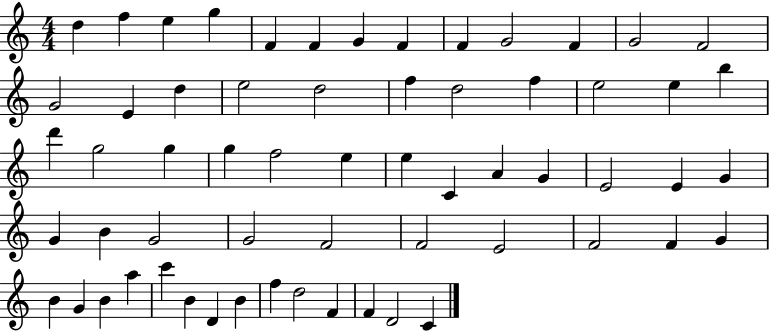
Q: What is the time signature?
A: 4/4